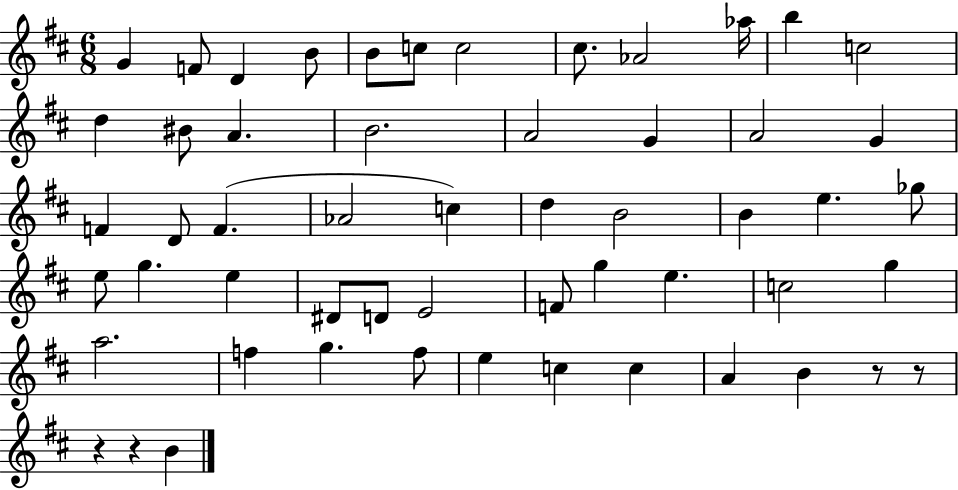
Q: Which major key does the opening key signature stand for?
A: D major